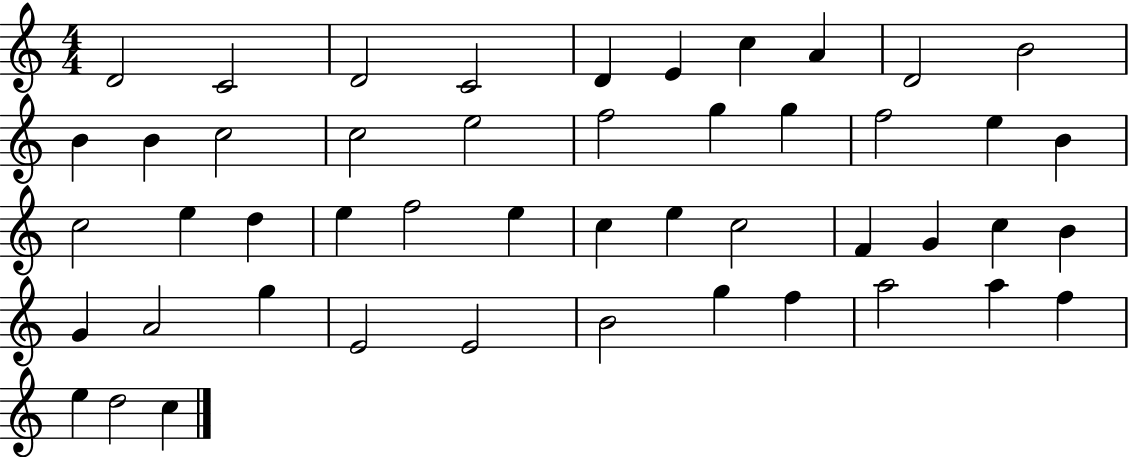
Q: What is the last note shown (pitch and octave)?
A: C5